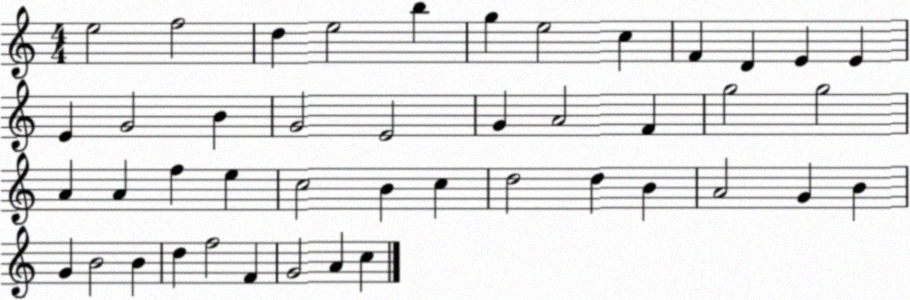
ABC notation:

X:1
T:
M:4/4
L:1/8
K:C
e4 f4 | d2 e4 b2 | g2 e4 c2 | F2 D2 E2 E2 |
E2 G4 B2 | G4 E4 | G2 A4 F2 | g4 g4 |
A2 A2 f2 e2 | c4 B2 c2 | d4 d2 B2 | A4 G2 B2 |
G2 B4 B2 | d2 f4 F2 | G4 A2 c2 |]